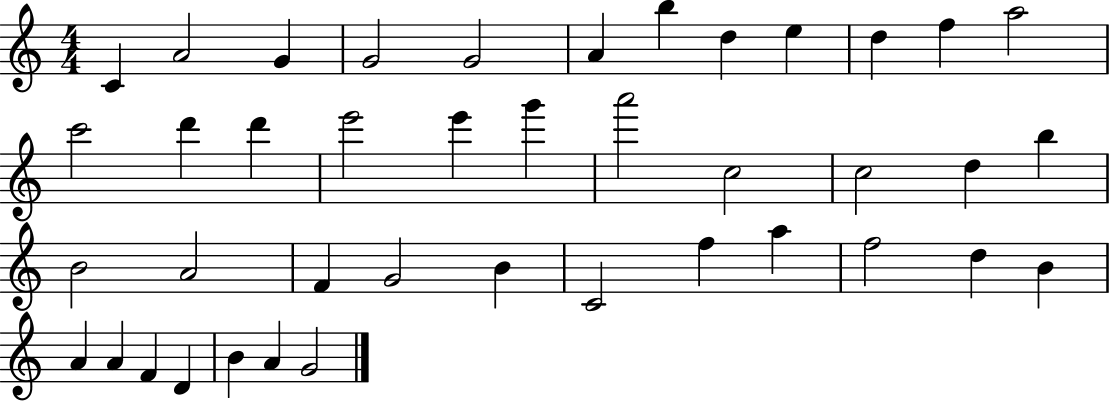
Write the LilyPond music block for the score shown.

{
  \clef treble
  \numericTimeSignature
  \time 4/4
  \key c \major
  c'4 a'2 g'4 | g'2 g'2 | a'4 b''4 d''4 e''4 | d''4 f''4 a''2 | \break c'''2 d'''4 d'''4 | e'''2 e'''4 g'''4 | a'''2 c''2 | c''2 d''4 b''4 | \break b'2 a'2 | f'4 g'2 b'4 | c'2 f''4 a''4 | f''2 d''4 b'4 | \break a'4 a'4 f'4 d'4 | b'4 a'4 g'2 | \bar "|."
}